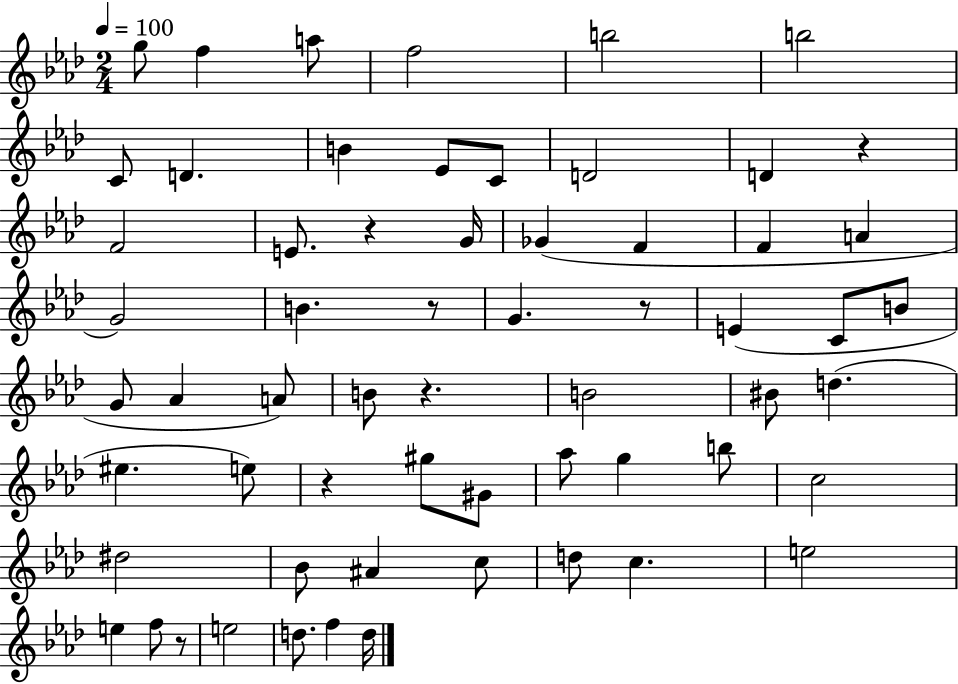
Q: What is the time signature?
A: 2/4